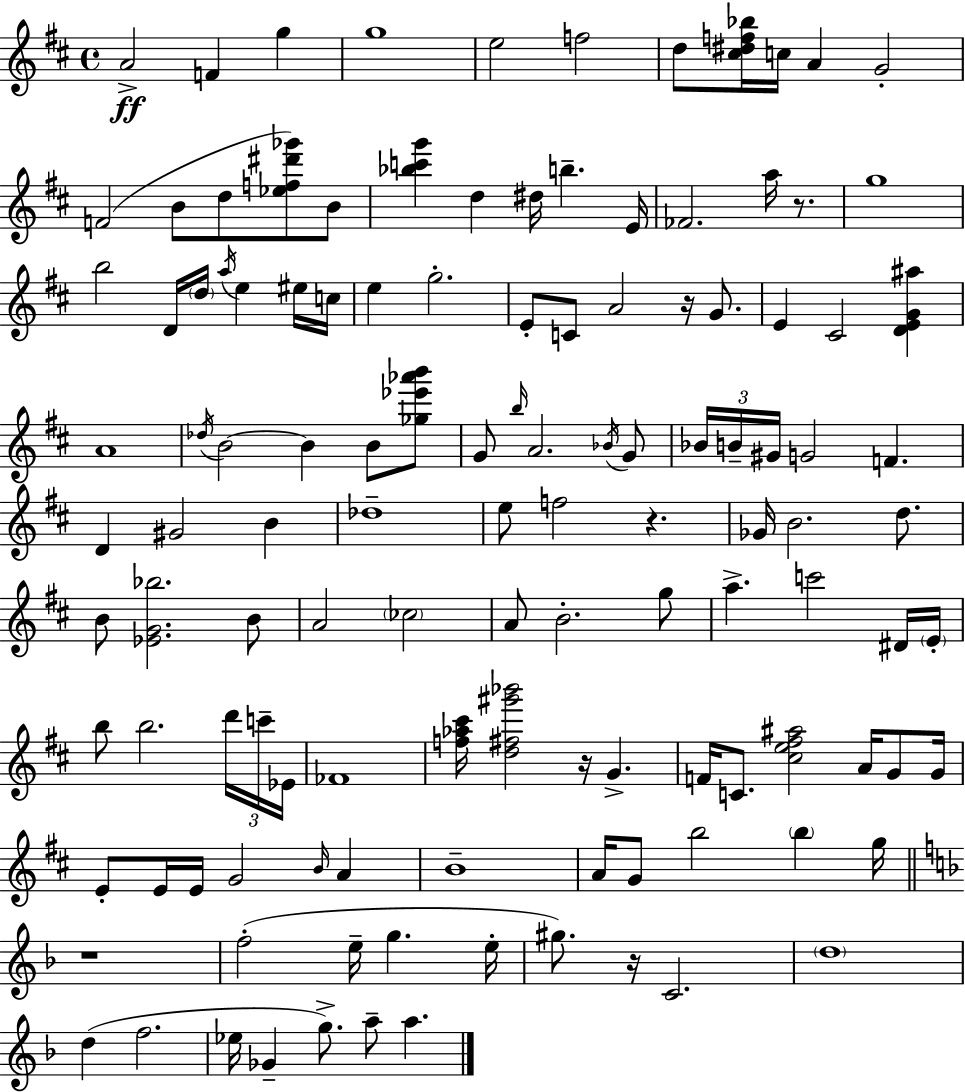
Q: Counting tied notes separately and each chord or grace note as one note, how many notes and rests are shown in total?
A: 124